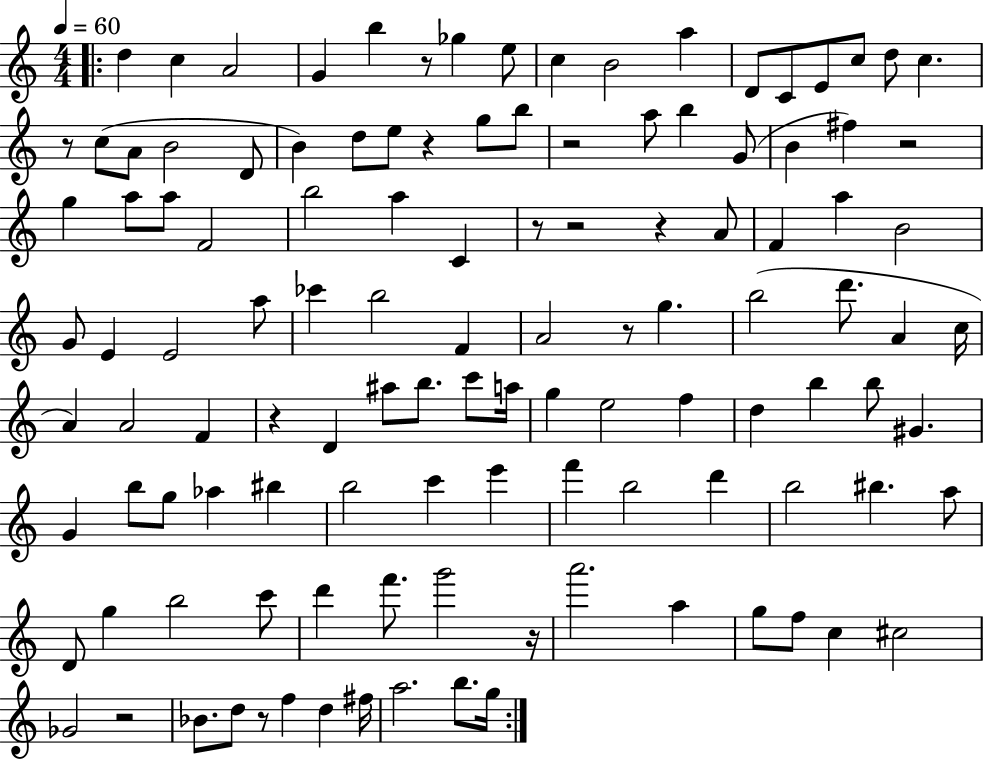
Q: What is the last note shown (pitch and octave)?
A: G5